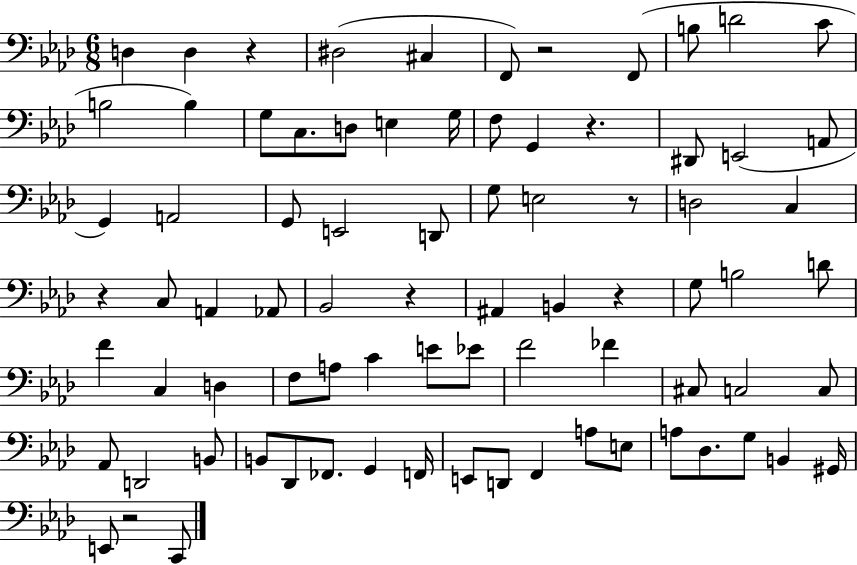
D3/q D3/q R/q D#3/h C#3/q F2/e R/h F2/e B3/e D4/h C4/e B3/h B3/q G3/e C3/e. D3/e E3/q G3/s F3/e G2/q R/q. D#2/e E2/h A2/e G2/q A2/h G2/e E2/h D2/e G3/e E3/h R/e D3/h C3/q R/q C3/e A2/q Ab2/e Bb2/h R/q A#2/q B2/q R/q G3/e B3/h D4/e F4/q C3/q D3/q F3/e A3/e C4/q E4/e Eb4/e F4/h Fb4/q C#3/e C3/h C3/e Ab2/e D2/h B2/e B2/e Db2/e Fb2/e. G2/q F2/s E2/e D2/e F2/q A3/e E3/e A3/e Db3/e. G3/e B2/q G#2/s E2/e R/h C2/e